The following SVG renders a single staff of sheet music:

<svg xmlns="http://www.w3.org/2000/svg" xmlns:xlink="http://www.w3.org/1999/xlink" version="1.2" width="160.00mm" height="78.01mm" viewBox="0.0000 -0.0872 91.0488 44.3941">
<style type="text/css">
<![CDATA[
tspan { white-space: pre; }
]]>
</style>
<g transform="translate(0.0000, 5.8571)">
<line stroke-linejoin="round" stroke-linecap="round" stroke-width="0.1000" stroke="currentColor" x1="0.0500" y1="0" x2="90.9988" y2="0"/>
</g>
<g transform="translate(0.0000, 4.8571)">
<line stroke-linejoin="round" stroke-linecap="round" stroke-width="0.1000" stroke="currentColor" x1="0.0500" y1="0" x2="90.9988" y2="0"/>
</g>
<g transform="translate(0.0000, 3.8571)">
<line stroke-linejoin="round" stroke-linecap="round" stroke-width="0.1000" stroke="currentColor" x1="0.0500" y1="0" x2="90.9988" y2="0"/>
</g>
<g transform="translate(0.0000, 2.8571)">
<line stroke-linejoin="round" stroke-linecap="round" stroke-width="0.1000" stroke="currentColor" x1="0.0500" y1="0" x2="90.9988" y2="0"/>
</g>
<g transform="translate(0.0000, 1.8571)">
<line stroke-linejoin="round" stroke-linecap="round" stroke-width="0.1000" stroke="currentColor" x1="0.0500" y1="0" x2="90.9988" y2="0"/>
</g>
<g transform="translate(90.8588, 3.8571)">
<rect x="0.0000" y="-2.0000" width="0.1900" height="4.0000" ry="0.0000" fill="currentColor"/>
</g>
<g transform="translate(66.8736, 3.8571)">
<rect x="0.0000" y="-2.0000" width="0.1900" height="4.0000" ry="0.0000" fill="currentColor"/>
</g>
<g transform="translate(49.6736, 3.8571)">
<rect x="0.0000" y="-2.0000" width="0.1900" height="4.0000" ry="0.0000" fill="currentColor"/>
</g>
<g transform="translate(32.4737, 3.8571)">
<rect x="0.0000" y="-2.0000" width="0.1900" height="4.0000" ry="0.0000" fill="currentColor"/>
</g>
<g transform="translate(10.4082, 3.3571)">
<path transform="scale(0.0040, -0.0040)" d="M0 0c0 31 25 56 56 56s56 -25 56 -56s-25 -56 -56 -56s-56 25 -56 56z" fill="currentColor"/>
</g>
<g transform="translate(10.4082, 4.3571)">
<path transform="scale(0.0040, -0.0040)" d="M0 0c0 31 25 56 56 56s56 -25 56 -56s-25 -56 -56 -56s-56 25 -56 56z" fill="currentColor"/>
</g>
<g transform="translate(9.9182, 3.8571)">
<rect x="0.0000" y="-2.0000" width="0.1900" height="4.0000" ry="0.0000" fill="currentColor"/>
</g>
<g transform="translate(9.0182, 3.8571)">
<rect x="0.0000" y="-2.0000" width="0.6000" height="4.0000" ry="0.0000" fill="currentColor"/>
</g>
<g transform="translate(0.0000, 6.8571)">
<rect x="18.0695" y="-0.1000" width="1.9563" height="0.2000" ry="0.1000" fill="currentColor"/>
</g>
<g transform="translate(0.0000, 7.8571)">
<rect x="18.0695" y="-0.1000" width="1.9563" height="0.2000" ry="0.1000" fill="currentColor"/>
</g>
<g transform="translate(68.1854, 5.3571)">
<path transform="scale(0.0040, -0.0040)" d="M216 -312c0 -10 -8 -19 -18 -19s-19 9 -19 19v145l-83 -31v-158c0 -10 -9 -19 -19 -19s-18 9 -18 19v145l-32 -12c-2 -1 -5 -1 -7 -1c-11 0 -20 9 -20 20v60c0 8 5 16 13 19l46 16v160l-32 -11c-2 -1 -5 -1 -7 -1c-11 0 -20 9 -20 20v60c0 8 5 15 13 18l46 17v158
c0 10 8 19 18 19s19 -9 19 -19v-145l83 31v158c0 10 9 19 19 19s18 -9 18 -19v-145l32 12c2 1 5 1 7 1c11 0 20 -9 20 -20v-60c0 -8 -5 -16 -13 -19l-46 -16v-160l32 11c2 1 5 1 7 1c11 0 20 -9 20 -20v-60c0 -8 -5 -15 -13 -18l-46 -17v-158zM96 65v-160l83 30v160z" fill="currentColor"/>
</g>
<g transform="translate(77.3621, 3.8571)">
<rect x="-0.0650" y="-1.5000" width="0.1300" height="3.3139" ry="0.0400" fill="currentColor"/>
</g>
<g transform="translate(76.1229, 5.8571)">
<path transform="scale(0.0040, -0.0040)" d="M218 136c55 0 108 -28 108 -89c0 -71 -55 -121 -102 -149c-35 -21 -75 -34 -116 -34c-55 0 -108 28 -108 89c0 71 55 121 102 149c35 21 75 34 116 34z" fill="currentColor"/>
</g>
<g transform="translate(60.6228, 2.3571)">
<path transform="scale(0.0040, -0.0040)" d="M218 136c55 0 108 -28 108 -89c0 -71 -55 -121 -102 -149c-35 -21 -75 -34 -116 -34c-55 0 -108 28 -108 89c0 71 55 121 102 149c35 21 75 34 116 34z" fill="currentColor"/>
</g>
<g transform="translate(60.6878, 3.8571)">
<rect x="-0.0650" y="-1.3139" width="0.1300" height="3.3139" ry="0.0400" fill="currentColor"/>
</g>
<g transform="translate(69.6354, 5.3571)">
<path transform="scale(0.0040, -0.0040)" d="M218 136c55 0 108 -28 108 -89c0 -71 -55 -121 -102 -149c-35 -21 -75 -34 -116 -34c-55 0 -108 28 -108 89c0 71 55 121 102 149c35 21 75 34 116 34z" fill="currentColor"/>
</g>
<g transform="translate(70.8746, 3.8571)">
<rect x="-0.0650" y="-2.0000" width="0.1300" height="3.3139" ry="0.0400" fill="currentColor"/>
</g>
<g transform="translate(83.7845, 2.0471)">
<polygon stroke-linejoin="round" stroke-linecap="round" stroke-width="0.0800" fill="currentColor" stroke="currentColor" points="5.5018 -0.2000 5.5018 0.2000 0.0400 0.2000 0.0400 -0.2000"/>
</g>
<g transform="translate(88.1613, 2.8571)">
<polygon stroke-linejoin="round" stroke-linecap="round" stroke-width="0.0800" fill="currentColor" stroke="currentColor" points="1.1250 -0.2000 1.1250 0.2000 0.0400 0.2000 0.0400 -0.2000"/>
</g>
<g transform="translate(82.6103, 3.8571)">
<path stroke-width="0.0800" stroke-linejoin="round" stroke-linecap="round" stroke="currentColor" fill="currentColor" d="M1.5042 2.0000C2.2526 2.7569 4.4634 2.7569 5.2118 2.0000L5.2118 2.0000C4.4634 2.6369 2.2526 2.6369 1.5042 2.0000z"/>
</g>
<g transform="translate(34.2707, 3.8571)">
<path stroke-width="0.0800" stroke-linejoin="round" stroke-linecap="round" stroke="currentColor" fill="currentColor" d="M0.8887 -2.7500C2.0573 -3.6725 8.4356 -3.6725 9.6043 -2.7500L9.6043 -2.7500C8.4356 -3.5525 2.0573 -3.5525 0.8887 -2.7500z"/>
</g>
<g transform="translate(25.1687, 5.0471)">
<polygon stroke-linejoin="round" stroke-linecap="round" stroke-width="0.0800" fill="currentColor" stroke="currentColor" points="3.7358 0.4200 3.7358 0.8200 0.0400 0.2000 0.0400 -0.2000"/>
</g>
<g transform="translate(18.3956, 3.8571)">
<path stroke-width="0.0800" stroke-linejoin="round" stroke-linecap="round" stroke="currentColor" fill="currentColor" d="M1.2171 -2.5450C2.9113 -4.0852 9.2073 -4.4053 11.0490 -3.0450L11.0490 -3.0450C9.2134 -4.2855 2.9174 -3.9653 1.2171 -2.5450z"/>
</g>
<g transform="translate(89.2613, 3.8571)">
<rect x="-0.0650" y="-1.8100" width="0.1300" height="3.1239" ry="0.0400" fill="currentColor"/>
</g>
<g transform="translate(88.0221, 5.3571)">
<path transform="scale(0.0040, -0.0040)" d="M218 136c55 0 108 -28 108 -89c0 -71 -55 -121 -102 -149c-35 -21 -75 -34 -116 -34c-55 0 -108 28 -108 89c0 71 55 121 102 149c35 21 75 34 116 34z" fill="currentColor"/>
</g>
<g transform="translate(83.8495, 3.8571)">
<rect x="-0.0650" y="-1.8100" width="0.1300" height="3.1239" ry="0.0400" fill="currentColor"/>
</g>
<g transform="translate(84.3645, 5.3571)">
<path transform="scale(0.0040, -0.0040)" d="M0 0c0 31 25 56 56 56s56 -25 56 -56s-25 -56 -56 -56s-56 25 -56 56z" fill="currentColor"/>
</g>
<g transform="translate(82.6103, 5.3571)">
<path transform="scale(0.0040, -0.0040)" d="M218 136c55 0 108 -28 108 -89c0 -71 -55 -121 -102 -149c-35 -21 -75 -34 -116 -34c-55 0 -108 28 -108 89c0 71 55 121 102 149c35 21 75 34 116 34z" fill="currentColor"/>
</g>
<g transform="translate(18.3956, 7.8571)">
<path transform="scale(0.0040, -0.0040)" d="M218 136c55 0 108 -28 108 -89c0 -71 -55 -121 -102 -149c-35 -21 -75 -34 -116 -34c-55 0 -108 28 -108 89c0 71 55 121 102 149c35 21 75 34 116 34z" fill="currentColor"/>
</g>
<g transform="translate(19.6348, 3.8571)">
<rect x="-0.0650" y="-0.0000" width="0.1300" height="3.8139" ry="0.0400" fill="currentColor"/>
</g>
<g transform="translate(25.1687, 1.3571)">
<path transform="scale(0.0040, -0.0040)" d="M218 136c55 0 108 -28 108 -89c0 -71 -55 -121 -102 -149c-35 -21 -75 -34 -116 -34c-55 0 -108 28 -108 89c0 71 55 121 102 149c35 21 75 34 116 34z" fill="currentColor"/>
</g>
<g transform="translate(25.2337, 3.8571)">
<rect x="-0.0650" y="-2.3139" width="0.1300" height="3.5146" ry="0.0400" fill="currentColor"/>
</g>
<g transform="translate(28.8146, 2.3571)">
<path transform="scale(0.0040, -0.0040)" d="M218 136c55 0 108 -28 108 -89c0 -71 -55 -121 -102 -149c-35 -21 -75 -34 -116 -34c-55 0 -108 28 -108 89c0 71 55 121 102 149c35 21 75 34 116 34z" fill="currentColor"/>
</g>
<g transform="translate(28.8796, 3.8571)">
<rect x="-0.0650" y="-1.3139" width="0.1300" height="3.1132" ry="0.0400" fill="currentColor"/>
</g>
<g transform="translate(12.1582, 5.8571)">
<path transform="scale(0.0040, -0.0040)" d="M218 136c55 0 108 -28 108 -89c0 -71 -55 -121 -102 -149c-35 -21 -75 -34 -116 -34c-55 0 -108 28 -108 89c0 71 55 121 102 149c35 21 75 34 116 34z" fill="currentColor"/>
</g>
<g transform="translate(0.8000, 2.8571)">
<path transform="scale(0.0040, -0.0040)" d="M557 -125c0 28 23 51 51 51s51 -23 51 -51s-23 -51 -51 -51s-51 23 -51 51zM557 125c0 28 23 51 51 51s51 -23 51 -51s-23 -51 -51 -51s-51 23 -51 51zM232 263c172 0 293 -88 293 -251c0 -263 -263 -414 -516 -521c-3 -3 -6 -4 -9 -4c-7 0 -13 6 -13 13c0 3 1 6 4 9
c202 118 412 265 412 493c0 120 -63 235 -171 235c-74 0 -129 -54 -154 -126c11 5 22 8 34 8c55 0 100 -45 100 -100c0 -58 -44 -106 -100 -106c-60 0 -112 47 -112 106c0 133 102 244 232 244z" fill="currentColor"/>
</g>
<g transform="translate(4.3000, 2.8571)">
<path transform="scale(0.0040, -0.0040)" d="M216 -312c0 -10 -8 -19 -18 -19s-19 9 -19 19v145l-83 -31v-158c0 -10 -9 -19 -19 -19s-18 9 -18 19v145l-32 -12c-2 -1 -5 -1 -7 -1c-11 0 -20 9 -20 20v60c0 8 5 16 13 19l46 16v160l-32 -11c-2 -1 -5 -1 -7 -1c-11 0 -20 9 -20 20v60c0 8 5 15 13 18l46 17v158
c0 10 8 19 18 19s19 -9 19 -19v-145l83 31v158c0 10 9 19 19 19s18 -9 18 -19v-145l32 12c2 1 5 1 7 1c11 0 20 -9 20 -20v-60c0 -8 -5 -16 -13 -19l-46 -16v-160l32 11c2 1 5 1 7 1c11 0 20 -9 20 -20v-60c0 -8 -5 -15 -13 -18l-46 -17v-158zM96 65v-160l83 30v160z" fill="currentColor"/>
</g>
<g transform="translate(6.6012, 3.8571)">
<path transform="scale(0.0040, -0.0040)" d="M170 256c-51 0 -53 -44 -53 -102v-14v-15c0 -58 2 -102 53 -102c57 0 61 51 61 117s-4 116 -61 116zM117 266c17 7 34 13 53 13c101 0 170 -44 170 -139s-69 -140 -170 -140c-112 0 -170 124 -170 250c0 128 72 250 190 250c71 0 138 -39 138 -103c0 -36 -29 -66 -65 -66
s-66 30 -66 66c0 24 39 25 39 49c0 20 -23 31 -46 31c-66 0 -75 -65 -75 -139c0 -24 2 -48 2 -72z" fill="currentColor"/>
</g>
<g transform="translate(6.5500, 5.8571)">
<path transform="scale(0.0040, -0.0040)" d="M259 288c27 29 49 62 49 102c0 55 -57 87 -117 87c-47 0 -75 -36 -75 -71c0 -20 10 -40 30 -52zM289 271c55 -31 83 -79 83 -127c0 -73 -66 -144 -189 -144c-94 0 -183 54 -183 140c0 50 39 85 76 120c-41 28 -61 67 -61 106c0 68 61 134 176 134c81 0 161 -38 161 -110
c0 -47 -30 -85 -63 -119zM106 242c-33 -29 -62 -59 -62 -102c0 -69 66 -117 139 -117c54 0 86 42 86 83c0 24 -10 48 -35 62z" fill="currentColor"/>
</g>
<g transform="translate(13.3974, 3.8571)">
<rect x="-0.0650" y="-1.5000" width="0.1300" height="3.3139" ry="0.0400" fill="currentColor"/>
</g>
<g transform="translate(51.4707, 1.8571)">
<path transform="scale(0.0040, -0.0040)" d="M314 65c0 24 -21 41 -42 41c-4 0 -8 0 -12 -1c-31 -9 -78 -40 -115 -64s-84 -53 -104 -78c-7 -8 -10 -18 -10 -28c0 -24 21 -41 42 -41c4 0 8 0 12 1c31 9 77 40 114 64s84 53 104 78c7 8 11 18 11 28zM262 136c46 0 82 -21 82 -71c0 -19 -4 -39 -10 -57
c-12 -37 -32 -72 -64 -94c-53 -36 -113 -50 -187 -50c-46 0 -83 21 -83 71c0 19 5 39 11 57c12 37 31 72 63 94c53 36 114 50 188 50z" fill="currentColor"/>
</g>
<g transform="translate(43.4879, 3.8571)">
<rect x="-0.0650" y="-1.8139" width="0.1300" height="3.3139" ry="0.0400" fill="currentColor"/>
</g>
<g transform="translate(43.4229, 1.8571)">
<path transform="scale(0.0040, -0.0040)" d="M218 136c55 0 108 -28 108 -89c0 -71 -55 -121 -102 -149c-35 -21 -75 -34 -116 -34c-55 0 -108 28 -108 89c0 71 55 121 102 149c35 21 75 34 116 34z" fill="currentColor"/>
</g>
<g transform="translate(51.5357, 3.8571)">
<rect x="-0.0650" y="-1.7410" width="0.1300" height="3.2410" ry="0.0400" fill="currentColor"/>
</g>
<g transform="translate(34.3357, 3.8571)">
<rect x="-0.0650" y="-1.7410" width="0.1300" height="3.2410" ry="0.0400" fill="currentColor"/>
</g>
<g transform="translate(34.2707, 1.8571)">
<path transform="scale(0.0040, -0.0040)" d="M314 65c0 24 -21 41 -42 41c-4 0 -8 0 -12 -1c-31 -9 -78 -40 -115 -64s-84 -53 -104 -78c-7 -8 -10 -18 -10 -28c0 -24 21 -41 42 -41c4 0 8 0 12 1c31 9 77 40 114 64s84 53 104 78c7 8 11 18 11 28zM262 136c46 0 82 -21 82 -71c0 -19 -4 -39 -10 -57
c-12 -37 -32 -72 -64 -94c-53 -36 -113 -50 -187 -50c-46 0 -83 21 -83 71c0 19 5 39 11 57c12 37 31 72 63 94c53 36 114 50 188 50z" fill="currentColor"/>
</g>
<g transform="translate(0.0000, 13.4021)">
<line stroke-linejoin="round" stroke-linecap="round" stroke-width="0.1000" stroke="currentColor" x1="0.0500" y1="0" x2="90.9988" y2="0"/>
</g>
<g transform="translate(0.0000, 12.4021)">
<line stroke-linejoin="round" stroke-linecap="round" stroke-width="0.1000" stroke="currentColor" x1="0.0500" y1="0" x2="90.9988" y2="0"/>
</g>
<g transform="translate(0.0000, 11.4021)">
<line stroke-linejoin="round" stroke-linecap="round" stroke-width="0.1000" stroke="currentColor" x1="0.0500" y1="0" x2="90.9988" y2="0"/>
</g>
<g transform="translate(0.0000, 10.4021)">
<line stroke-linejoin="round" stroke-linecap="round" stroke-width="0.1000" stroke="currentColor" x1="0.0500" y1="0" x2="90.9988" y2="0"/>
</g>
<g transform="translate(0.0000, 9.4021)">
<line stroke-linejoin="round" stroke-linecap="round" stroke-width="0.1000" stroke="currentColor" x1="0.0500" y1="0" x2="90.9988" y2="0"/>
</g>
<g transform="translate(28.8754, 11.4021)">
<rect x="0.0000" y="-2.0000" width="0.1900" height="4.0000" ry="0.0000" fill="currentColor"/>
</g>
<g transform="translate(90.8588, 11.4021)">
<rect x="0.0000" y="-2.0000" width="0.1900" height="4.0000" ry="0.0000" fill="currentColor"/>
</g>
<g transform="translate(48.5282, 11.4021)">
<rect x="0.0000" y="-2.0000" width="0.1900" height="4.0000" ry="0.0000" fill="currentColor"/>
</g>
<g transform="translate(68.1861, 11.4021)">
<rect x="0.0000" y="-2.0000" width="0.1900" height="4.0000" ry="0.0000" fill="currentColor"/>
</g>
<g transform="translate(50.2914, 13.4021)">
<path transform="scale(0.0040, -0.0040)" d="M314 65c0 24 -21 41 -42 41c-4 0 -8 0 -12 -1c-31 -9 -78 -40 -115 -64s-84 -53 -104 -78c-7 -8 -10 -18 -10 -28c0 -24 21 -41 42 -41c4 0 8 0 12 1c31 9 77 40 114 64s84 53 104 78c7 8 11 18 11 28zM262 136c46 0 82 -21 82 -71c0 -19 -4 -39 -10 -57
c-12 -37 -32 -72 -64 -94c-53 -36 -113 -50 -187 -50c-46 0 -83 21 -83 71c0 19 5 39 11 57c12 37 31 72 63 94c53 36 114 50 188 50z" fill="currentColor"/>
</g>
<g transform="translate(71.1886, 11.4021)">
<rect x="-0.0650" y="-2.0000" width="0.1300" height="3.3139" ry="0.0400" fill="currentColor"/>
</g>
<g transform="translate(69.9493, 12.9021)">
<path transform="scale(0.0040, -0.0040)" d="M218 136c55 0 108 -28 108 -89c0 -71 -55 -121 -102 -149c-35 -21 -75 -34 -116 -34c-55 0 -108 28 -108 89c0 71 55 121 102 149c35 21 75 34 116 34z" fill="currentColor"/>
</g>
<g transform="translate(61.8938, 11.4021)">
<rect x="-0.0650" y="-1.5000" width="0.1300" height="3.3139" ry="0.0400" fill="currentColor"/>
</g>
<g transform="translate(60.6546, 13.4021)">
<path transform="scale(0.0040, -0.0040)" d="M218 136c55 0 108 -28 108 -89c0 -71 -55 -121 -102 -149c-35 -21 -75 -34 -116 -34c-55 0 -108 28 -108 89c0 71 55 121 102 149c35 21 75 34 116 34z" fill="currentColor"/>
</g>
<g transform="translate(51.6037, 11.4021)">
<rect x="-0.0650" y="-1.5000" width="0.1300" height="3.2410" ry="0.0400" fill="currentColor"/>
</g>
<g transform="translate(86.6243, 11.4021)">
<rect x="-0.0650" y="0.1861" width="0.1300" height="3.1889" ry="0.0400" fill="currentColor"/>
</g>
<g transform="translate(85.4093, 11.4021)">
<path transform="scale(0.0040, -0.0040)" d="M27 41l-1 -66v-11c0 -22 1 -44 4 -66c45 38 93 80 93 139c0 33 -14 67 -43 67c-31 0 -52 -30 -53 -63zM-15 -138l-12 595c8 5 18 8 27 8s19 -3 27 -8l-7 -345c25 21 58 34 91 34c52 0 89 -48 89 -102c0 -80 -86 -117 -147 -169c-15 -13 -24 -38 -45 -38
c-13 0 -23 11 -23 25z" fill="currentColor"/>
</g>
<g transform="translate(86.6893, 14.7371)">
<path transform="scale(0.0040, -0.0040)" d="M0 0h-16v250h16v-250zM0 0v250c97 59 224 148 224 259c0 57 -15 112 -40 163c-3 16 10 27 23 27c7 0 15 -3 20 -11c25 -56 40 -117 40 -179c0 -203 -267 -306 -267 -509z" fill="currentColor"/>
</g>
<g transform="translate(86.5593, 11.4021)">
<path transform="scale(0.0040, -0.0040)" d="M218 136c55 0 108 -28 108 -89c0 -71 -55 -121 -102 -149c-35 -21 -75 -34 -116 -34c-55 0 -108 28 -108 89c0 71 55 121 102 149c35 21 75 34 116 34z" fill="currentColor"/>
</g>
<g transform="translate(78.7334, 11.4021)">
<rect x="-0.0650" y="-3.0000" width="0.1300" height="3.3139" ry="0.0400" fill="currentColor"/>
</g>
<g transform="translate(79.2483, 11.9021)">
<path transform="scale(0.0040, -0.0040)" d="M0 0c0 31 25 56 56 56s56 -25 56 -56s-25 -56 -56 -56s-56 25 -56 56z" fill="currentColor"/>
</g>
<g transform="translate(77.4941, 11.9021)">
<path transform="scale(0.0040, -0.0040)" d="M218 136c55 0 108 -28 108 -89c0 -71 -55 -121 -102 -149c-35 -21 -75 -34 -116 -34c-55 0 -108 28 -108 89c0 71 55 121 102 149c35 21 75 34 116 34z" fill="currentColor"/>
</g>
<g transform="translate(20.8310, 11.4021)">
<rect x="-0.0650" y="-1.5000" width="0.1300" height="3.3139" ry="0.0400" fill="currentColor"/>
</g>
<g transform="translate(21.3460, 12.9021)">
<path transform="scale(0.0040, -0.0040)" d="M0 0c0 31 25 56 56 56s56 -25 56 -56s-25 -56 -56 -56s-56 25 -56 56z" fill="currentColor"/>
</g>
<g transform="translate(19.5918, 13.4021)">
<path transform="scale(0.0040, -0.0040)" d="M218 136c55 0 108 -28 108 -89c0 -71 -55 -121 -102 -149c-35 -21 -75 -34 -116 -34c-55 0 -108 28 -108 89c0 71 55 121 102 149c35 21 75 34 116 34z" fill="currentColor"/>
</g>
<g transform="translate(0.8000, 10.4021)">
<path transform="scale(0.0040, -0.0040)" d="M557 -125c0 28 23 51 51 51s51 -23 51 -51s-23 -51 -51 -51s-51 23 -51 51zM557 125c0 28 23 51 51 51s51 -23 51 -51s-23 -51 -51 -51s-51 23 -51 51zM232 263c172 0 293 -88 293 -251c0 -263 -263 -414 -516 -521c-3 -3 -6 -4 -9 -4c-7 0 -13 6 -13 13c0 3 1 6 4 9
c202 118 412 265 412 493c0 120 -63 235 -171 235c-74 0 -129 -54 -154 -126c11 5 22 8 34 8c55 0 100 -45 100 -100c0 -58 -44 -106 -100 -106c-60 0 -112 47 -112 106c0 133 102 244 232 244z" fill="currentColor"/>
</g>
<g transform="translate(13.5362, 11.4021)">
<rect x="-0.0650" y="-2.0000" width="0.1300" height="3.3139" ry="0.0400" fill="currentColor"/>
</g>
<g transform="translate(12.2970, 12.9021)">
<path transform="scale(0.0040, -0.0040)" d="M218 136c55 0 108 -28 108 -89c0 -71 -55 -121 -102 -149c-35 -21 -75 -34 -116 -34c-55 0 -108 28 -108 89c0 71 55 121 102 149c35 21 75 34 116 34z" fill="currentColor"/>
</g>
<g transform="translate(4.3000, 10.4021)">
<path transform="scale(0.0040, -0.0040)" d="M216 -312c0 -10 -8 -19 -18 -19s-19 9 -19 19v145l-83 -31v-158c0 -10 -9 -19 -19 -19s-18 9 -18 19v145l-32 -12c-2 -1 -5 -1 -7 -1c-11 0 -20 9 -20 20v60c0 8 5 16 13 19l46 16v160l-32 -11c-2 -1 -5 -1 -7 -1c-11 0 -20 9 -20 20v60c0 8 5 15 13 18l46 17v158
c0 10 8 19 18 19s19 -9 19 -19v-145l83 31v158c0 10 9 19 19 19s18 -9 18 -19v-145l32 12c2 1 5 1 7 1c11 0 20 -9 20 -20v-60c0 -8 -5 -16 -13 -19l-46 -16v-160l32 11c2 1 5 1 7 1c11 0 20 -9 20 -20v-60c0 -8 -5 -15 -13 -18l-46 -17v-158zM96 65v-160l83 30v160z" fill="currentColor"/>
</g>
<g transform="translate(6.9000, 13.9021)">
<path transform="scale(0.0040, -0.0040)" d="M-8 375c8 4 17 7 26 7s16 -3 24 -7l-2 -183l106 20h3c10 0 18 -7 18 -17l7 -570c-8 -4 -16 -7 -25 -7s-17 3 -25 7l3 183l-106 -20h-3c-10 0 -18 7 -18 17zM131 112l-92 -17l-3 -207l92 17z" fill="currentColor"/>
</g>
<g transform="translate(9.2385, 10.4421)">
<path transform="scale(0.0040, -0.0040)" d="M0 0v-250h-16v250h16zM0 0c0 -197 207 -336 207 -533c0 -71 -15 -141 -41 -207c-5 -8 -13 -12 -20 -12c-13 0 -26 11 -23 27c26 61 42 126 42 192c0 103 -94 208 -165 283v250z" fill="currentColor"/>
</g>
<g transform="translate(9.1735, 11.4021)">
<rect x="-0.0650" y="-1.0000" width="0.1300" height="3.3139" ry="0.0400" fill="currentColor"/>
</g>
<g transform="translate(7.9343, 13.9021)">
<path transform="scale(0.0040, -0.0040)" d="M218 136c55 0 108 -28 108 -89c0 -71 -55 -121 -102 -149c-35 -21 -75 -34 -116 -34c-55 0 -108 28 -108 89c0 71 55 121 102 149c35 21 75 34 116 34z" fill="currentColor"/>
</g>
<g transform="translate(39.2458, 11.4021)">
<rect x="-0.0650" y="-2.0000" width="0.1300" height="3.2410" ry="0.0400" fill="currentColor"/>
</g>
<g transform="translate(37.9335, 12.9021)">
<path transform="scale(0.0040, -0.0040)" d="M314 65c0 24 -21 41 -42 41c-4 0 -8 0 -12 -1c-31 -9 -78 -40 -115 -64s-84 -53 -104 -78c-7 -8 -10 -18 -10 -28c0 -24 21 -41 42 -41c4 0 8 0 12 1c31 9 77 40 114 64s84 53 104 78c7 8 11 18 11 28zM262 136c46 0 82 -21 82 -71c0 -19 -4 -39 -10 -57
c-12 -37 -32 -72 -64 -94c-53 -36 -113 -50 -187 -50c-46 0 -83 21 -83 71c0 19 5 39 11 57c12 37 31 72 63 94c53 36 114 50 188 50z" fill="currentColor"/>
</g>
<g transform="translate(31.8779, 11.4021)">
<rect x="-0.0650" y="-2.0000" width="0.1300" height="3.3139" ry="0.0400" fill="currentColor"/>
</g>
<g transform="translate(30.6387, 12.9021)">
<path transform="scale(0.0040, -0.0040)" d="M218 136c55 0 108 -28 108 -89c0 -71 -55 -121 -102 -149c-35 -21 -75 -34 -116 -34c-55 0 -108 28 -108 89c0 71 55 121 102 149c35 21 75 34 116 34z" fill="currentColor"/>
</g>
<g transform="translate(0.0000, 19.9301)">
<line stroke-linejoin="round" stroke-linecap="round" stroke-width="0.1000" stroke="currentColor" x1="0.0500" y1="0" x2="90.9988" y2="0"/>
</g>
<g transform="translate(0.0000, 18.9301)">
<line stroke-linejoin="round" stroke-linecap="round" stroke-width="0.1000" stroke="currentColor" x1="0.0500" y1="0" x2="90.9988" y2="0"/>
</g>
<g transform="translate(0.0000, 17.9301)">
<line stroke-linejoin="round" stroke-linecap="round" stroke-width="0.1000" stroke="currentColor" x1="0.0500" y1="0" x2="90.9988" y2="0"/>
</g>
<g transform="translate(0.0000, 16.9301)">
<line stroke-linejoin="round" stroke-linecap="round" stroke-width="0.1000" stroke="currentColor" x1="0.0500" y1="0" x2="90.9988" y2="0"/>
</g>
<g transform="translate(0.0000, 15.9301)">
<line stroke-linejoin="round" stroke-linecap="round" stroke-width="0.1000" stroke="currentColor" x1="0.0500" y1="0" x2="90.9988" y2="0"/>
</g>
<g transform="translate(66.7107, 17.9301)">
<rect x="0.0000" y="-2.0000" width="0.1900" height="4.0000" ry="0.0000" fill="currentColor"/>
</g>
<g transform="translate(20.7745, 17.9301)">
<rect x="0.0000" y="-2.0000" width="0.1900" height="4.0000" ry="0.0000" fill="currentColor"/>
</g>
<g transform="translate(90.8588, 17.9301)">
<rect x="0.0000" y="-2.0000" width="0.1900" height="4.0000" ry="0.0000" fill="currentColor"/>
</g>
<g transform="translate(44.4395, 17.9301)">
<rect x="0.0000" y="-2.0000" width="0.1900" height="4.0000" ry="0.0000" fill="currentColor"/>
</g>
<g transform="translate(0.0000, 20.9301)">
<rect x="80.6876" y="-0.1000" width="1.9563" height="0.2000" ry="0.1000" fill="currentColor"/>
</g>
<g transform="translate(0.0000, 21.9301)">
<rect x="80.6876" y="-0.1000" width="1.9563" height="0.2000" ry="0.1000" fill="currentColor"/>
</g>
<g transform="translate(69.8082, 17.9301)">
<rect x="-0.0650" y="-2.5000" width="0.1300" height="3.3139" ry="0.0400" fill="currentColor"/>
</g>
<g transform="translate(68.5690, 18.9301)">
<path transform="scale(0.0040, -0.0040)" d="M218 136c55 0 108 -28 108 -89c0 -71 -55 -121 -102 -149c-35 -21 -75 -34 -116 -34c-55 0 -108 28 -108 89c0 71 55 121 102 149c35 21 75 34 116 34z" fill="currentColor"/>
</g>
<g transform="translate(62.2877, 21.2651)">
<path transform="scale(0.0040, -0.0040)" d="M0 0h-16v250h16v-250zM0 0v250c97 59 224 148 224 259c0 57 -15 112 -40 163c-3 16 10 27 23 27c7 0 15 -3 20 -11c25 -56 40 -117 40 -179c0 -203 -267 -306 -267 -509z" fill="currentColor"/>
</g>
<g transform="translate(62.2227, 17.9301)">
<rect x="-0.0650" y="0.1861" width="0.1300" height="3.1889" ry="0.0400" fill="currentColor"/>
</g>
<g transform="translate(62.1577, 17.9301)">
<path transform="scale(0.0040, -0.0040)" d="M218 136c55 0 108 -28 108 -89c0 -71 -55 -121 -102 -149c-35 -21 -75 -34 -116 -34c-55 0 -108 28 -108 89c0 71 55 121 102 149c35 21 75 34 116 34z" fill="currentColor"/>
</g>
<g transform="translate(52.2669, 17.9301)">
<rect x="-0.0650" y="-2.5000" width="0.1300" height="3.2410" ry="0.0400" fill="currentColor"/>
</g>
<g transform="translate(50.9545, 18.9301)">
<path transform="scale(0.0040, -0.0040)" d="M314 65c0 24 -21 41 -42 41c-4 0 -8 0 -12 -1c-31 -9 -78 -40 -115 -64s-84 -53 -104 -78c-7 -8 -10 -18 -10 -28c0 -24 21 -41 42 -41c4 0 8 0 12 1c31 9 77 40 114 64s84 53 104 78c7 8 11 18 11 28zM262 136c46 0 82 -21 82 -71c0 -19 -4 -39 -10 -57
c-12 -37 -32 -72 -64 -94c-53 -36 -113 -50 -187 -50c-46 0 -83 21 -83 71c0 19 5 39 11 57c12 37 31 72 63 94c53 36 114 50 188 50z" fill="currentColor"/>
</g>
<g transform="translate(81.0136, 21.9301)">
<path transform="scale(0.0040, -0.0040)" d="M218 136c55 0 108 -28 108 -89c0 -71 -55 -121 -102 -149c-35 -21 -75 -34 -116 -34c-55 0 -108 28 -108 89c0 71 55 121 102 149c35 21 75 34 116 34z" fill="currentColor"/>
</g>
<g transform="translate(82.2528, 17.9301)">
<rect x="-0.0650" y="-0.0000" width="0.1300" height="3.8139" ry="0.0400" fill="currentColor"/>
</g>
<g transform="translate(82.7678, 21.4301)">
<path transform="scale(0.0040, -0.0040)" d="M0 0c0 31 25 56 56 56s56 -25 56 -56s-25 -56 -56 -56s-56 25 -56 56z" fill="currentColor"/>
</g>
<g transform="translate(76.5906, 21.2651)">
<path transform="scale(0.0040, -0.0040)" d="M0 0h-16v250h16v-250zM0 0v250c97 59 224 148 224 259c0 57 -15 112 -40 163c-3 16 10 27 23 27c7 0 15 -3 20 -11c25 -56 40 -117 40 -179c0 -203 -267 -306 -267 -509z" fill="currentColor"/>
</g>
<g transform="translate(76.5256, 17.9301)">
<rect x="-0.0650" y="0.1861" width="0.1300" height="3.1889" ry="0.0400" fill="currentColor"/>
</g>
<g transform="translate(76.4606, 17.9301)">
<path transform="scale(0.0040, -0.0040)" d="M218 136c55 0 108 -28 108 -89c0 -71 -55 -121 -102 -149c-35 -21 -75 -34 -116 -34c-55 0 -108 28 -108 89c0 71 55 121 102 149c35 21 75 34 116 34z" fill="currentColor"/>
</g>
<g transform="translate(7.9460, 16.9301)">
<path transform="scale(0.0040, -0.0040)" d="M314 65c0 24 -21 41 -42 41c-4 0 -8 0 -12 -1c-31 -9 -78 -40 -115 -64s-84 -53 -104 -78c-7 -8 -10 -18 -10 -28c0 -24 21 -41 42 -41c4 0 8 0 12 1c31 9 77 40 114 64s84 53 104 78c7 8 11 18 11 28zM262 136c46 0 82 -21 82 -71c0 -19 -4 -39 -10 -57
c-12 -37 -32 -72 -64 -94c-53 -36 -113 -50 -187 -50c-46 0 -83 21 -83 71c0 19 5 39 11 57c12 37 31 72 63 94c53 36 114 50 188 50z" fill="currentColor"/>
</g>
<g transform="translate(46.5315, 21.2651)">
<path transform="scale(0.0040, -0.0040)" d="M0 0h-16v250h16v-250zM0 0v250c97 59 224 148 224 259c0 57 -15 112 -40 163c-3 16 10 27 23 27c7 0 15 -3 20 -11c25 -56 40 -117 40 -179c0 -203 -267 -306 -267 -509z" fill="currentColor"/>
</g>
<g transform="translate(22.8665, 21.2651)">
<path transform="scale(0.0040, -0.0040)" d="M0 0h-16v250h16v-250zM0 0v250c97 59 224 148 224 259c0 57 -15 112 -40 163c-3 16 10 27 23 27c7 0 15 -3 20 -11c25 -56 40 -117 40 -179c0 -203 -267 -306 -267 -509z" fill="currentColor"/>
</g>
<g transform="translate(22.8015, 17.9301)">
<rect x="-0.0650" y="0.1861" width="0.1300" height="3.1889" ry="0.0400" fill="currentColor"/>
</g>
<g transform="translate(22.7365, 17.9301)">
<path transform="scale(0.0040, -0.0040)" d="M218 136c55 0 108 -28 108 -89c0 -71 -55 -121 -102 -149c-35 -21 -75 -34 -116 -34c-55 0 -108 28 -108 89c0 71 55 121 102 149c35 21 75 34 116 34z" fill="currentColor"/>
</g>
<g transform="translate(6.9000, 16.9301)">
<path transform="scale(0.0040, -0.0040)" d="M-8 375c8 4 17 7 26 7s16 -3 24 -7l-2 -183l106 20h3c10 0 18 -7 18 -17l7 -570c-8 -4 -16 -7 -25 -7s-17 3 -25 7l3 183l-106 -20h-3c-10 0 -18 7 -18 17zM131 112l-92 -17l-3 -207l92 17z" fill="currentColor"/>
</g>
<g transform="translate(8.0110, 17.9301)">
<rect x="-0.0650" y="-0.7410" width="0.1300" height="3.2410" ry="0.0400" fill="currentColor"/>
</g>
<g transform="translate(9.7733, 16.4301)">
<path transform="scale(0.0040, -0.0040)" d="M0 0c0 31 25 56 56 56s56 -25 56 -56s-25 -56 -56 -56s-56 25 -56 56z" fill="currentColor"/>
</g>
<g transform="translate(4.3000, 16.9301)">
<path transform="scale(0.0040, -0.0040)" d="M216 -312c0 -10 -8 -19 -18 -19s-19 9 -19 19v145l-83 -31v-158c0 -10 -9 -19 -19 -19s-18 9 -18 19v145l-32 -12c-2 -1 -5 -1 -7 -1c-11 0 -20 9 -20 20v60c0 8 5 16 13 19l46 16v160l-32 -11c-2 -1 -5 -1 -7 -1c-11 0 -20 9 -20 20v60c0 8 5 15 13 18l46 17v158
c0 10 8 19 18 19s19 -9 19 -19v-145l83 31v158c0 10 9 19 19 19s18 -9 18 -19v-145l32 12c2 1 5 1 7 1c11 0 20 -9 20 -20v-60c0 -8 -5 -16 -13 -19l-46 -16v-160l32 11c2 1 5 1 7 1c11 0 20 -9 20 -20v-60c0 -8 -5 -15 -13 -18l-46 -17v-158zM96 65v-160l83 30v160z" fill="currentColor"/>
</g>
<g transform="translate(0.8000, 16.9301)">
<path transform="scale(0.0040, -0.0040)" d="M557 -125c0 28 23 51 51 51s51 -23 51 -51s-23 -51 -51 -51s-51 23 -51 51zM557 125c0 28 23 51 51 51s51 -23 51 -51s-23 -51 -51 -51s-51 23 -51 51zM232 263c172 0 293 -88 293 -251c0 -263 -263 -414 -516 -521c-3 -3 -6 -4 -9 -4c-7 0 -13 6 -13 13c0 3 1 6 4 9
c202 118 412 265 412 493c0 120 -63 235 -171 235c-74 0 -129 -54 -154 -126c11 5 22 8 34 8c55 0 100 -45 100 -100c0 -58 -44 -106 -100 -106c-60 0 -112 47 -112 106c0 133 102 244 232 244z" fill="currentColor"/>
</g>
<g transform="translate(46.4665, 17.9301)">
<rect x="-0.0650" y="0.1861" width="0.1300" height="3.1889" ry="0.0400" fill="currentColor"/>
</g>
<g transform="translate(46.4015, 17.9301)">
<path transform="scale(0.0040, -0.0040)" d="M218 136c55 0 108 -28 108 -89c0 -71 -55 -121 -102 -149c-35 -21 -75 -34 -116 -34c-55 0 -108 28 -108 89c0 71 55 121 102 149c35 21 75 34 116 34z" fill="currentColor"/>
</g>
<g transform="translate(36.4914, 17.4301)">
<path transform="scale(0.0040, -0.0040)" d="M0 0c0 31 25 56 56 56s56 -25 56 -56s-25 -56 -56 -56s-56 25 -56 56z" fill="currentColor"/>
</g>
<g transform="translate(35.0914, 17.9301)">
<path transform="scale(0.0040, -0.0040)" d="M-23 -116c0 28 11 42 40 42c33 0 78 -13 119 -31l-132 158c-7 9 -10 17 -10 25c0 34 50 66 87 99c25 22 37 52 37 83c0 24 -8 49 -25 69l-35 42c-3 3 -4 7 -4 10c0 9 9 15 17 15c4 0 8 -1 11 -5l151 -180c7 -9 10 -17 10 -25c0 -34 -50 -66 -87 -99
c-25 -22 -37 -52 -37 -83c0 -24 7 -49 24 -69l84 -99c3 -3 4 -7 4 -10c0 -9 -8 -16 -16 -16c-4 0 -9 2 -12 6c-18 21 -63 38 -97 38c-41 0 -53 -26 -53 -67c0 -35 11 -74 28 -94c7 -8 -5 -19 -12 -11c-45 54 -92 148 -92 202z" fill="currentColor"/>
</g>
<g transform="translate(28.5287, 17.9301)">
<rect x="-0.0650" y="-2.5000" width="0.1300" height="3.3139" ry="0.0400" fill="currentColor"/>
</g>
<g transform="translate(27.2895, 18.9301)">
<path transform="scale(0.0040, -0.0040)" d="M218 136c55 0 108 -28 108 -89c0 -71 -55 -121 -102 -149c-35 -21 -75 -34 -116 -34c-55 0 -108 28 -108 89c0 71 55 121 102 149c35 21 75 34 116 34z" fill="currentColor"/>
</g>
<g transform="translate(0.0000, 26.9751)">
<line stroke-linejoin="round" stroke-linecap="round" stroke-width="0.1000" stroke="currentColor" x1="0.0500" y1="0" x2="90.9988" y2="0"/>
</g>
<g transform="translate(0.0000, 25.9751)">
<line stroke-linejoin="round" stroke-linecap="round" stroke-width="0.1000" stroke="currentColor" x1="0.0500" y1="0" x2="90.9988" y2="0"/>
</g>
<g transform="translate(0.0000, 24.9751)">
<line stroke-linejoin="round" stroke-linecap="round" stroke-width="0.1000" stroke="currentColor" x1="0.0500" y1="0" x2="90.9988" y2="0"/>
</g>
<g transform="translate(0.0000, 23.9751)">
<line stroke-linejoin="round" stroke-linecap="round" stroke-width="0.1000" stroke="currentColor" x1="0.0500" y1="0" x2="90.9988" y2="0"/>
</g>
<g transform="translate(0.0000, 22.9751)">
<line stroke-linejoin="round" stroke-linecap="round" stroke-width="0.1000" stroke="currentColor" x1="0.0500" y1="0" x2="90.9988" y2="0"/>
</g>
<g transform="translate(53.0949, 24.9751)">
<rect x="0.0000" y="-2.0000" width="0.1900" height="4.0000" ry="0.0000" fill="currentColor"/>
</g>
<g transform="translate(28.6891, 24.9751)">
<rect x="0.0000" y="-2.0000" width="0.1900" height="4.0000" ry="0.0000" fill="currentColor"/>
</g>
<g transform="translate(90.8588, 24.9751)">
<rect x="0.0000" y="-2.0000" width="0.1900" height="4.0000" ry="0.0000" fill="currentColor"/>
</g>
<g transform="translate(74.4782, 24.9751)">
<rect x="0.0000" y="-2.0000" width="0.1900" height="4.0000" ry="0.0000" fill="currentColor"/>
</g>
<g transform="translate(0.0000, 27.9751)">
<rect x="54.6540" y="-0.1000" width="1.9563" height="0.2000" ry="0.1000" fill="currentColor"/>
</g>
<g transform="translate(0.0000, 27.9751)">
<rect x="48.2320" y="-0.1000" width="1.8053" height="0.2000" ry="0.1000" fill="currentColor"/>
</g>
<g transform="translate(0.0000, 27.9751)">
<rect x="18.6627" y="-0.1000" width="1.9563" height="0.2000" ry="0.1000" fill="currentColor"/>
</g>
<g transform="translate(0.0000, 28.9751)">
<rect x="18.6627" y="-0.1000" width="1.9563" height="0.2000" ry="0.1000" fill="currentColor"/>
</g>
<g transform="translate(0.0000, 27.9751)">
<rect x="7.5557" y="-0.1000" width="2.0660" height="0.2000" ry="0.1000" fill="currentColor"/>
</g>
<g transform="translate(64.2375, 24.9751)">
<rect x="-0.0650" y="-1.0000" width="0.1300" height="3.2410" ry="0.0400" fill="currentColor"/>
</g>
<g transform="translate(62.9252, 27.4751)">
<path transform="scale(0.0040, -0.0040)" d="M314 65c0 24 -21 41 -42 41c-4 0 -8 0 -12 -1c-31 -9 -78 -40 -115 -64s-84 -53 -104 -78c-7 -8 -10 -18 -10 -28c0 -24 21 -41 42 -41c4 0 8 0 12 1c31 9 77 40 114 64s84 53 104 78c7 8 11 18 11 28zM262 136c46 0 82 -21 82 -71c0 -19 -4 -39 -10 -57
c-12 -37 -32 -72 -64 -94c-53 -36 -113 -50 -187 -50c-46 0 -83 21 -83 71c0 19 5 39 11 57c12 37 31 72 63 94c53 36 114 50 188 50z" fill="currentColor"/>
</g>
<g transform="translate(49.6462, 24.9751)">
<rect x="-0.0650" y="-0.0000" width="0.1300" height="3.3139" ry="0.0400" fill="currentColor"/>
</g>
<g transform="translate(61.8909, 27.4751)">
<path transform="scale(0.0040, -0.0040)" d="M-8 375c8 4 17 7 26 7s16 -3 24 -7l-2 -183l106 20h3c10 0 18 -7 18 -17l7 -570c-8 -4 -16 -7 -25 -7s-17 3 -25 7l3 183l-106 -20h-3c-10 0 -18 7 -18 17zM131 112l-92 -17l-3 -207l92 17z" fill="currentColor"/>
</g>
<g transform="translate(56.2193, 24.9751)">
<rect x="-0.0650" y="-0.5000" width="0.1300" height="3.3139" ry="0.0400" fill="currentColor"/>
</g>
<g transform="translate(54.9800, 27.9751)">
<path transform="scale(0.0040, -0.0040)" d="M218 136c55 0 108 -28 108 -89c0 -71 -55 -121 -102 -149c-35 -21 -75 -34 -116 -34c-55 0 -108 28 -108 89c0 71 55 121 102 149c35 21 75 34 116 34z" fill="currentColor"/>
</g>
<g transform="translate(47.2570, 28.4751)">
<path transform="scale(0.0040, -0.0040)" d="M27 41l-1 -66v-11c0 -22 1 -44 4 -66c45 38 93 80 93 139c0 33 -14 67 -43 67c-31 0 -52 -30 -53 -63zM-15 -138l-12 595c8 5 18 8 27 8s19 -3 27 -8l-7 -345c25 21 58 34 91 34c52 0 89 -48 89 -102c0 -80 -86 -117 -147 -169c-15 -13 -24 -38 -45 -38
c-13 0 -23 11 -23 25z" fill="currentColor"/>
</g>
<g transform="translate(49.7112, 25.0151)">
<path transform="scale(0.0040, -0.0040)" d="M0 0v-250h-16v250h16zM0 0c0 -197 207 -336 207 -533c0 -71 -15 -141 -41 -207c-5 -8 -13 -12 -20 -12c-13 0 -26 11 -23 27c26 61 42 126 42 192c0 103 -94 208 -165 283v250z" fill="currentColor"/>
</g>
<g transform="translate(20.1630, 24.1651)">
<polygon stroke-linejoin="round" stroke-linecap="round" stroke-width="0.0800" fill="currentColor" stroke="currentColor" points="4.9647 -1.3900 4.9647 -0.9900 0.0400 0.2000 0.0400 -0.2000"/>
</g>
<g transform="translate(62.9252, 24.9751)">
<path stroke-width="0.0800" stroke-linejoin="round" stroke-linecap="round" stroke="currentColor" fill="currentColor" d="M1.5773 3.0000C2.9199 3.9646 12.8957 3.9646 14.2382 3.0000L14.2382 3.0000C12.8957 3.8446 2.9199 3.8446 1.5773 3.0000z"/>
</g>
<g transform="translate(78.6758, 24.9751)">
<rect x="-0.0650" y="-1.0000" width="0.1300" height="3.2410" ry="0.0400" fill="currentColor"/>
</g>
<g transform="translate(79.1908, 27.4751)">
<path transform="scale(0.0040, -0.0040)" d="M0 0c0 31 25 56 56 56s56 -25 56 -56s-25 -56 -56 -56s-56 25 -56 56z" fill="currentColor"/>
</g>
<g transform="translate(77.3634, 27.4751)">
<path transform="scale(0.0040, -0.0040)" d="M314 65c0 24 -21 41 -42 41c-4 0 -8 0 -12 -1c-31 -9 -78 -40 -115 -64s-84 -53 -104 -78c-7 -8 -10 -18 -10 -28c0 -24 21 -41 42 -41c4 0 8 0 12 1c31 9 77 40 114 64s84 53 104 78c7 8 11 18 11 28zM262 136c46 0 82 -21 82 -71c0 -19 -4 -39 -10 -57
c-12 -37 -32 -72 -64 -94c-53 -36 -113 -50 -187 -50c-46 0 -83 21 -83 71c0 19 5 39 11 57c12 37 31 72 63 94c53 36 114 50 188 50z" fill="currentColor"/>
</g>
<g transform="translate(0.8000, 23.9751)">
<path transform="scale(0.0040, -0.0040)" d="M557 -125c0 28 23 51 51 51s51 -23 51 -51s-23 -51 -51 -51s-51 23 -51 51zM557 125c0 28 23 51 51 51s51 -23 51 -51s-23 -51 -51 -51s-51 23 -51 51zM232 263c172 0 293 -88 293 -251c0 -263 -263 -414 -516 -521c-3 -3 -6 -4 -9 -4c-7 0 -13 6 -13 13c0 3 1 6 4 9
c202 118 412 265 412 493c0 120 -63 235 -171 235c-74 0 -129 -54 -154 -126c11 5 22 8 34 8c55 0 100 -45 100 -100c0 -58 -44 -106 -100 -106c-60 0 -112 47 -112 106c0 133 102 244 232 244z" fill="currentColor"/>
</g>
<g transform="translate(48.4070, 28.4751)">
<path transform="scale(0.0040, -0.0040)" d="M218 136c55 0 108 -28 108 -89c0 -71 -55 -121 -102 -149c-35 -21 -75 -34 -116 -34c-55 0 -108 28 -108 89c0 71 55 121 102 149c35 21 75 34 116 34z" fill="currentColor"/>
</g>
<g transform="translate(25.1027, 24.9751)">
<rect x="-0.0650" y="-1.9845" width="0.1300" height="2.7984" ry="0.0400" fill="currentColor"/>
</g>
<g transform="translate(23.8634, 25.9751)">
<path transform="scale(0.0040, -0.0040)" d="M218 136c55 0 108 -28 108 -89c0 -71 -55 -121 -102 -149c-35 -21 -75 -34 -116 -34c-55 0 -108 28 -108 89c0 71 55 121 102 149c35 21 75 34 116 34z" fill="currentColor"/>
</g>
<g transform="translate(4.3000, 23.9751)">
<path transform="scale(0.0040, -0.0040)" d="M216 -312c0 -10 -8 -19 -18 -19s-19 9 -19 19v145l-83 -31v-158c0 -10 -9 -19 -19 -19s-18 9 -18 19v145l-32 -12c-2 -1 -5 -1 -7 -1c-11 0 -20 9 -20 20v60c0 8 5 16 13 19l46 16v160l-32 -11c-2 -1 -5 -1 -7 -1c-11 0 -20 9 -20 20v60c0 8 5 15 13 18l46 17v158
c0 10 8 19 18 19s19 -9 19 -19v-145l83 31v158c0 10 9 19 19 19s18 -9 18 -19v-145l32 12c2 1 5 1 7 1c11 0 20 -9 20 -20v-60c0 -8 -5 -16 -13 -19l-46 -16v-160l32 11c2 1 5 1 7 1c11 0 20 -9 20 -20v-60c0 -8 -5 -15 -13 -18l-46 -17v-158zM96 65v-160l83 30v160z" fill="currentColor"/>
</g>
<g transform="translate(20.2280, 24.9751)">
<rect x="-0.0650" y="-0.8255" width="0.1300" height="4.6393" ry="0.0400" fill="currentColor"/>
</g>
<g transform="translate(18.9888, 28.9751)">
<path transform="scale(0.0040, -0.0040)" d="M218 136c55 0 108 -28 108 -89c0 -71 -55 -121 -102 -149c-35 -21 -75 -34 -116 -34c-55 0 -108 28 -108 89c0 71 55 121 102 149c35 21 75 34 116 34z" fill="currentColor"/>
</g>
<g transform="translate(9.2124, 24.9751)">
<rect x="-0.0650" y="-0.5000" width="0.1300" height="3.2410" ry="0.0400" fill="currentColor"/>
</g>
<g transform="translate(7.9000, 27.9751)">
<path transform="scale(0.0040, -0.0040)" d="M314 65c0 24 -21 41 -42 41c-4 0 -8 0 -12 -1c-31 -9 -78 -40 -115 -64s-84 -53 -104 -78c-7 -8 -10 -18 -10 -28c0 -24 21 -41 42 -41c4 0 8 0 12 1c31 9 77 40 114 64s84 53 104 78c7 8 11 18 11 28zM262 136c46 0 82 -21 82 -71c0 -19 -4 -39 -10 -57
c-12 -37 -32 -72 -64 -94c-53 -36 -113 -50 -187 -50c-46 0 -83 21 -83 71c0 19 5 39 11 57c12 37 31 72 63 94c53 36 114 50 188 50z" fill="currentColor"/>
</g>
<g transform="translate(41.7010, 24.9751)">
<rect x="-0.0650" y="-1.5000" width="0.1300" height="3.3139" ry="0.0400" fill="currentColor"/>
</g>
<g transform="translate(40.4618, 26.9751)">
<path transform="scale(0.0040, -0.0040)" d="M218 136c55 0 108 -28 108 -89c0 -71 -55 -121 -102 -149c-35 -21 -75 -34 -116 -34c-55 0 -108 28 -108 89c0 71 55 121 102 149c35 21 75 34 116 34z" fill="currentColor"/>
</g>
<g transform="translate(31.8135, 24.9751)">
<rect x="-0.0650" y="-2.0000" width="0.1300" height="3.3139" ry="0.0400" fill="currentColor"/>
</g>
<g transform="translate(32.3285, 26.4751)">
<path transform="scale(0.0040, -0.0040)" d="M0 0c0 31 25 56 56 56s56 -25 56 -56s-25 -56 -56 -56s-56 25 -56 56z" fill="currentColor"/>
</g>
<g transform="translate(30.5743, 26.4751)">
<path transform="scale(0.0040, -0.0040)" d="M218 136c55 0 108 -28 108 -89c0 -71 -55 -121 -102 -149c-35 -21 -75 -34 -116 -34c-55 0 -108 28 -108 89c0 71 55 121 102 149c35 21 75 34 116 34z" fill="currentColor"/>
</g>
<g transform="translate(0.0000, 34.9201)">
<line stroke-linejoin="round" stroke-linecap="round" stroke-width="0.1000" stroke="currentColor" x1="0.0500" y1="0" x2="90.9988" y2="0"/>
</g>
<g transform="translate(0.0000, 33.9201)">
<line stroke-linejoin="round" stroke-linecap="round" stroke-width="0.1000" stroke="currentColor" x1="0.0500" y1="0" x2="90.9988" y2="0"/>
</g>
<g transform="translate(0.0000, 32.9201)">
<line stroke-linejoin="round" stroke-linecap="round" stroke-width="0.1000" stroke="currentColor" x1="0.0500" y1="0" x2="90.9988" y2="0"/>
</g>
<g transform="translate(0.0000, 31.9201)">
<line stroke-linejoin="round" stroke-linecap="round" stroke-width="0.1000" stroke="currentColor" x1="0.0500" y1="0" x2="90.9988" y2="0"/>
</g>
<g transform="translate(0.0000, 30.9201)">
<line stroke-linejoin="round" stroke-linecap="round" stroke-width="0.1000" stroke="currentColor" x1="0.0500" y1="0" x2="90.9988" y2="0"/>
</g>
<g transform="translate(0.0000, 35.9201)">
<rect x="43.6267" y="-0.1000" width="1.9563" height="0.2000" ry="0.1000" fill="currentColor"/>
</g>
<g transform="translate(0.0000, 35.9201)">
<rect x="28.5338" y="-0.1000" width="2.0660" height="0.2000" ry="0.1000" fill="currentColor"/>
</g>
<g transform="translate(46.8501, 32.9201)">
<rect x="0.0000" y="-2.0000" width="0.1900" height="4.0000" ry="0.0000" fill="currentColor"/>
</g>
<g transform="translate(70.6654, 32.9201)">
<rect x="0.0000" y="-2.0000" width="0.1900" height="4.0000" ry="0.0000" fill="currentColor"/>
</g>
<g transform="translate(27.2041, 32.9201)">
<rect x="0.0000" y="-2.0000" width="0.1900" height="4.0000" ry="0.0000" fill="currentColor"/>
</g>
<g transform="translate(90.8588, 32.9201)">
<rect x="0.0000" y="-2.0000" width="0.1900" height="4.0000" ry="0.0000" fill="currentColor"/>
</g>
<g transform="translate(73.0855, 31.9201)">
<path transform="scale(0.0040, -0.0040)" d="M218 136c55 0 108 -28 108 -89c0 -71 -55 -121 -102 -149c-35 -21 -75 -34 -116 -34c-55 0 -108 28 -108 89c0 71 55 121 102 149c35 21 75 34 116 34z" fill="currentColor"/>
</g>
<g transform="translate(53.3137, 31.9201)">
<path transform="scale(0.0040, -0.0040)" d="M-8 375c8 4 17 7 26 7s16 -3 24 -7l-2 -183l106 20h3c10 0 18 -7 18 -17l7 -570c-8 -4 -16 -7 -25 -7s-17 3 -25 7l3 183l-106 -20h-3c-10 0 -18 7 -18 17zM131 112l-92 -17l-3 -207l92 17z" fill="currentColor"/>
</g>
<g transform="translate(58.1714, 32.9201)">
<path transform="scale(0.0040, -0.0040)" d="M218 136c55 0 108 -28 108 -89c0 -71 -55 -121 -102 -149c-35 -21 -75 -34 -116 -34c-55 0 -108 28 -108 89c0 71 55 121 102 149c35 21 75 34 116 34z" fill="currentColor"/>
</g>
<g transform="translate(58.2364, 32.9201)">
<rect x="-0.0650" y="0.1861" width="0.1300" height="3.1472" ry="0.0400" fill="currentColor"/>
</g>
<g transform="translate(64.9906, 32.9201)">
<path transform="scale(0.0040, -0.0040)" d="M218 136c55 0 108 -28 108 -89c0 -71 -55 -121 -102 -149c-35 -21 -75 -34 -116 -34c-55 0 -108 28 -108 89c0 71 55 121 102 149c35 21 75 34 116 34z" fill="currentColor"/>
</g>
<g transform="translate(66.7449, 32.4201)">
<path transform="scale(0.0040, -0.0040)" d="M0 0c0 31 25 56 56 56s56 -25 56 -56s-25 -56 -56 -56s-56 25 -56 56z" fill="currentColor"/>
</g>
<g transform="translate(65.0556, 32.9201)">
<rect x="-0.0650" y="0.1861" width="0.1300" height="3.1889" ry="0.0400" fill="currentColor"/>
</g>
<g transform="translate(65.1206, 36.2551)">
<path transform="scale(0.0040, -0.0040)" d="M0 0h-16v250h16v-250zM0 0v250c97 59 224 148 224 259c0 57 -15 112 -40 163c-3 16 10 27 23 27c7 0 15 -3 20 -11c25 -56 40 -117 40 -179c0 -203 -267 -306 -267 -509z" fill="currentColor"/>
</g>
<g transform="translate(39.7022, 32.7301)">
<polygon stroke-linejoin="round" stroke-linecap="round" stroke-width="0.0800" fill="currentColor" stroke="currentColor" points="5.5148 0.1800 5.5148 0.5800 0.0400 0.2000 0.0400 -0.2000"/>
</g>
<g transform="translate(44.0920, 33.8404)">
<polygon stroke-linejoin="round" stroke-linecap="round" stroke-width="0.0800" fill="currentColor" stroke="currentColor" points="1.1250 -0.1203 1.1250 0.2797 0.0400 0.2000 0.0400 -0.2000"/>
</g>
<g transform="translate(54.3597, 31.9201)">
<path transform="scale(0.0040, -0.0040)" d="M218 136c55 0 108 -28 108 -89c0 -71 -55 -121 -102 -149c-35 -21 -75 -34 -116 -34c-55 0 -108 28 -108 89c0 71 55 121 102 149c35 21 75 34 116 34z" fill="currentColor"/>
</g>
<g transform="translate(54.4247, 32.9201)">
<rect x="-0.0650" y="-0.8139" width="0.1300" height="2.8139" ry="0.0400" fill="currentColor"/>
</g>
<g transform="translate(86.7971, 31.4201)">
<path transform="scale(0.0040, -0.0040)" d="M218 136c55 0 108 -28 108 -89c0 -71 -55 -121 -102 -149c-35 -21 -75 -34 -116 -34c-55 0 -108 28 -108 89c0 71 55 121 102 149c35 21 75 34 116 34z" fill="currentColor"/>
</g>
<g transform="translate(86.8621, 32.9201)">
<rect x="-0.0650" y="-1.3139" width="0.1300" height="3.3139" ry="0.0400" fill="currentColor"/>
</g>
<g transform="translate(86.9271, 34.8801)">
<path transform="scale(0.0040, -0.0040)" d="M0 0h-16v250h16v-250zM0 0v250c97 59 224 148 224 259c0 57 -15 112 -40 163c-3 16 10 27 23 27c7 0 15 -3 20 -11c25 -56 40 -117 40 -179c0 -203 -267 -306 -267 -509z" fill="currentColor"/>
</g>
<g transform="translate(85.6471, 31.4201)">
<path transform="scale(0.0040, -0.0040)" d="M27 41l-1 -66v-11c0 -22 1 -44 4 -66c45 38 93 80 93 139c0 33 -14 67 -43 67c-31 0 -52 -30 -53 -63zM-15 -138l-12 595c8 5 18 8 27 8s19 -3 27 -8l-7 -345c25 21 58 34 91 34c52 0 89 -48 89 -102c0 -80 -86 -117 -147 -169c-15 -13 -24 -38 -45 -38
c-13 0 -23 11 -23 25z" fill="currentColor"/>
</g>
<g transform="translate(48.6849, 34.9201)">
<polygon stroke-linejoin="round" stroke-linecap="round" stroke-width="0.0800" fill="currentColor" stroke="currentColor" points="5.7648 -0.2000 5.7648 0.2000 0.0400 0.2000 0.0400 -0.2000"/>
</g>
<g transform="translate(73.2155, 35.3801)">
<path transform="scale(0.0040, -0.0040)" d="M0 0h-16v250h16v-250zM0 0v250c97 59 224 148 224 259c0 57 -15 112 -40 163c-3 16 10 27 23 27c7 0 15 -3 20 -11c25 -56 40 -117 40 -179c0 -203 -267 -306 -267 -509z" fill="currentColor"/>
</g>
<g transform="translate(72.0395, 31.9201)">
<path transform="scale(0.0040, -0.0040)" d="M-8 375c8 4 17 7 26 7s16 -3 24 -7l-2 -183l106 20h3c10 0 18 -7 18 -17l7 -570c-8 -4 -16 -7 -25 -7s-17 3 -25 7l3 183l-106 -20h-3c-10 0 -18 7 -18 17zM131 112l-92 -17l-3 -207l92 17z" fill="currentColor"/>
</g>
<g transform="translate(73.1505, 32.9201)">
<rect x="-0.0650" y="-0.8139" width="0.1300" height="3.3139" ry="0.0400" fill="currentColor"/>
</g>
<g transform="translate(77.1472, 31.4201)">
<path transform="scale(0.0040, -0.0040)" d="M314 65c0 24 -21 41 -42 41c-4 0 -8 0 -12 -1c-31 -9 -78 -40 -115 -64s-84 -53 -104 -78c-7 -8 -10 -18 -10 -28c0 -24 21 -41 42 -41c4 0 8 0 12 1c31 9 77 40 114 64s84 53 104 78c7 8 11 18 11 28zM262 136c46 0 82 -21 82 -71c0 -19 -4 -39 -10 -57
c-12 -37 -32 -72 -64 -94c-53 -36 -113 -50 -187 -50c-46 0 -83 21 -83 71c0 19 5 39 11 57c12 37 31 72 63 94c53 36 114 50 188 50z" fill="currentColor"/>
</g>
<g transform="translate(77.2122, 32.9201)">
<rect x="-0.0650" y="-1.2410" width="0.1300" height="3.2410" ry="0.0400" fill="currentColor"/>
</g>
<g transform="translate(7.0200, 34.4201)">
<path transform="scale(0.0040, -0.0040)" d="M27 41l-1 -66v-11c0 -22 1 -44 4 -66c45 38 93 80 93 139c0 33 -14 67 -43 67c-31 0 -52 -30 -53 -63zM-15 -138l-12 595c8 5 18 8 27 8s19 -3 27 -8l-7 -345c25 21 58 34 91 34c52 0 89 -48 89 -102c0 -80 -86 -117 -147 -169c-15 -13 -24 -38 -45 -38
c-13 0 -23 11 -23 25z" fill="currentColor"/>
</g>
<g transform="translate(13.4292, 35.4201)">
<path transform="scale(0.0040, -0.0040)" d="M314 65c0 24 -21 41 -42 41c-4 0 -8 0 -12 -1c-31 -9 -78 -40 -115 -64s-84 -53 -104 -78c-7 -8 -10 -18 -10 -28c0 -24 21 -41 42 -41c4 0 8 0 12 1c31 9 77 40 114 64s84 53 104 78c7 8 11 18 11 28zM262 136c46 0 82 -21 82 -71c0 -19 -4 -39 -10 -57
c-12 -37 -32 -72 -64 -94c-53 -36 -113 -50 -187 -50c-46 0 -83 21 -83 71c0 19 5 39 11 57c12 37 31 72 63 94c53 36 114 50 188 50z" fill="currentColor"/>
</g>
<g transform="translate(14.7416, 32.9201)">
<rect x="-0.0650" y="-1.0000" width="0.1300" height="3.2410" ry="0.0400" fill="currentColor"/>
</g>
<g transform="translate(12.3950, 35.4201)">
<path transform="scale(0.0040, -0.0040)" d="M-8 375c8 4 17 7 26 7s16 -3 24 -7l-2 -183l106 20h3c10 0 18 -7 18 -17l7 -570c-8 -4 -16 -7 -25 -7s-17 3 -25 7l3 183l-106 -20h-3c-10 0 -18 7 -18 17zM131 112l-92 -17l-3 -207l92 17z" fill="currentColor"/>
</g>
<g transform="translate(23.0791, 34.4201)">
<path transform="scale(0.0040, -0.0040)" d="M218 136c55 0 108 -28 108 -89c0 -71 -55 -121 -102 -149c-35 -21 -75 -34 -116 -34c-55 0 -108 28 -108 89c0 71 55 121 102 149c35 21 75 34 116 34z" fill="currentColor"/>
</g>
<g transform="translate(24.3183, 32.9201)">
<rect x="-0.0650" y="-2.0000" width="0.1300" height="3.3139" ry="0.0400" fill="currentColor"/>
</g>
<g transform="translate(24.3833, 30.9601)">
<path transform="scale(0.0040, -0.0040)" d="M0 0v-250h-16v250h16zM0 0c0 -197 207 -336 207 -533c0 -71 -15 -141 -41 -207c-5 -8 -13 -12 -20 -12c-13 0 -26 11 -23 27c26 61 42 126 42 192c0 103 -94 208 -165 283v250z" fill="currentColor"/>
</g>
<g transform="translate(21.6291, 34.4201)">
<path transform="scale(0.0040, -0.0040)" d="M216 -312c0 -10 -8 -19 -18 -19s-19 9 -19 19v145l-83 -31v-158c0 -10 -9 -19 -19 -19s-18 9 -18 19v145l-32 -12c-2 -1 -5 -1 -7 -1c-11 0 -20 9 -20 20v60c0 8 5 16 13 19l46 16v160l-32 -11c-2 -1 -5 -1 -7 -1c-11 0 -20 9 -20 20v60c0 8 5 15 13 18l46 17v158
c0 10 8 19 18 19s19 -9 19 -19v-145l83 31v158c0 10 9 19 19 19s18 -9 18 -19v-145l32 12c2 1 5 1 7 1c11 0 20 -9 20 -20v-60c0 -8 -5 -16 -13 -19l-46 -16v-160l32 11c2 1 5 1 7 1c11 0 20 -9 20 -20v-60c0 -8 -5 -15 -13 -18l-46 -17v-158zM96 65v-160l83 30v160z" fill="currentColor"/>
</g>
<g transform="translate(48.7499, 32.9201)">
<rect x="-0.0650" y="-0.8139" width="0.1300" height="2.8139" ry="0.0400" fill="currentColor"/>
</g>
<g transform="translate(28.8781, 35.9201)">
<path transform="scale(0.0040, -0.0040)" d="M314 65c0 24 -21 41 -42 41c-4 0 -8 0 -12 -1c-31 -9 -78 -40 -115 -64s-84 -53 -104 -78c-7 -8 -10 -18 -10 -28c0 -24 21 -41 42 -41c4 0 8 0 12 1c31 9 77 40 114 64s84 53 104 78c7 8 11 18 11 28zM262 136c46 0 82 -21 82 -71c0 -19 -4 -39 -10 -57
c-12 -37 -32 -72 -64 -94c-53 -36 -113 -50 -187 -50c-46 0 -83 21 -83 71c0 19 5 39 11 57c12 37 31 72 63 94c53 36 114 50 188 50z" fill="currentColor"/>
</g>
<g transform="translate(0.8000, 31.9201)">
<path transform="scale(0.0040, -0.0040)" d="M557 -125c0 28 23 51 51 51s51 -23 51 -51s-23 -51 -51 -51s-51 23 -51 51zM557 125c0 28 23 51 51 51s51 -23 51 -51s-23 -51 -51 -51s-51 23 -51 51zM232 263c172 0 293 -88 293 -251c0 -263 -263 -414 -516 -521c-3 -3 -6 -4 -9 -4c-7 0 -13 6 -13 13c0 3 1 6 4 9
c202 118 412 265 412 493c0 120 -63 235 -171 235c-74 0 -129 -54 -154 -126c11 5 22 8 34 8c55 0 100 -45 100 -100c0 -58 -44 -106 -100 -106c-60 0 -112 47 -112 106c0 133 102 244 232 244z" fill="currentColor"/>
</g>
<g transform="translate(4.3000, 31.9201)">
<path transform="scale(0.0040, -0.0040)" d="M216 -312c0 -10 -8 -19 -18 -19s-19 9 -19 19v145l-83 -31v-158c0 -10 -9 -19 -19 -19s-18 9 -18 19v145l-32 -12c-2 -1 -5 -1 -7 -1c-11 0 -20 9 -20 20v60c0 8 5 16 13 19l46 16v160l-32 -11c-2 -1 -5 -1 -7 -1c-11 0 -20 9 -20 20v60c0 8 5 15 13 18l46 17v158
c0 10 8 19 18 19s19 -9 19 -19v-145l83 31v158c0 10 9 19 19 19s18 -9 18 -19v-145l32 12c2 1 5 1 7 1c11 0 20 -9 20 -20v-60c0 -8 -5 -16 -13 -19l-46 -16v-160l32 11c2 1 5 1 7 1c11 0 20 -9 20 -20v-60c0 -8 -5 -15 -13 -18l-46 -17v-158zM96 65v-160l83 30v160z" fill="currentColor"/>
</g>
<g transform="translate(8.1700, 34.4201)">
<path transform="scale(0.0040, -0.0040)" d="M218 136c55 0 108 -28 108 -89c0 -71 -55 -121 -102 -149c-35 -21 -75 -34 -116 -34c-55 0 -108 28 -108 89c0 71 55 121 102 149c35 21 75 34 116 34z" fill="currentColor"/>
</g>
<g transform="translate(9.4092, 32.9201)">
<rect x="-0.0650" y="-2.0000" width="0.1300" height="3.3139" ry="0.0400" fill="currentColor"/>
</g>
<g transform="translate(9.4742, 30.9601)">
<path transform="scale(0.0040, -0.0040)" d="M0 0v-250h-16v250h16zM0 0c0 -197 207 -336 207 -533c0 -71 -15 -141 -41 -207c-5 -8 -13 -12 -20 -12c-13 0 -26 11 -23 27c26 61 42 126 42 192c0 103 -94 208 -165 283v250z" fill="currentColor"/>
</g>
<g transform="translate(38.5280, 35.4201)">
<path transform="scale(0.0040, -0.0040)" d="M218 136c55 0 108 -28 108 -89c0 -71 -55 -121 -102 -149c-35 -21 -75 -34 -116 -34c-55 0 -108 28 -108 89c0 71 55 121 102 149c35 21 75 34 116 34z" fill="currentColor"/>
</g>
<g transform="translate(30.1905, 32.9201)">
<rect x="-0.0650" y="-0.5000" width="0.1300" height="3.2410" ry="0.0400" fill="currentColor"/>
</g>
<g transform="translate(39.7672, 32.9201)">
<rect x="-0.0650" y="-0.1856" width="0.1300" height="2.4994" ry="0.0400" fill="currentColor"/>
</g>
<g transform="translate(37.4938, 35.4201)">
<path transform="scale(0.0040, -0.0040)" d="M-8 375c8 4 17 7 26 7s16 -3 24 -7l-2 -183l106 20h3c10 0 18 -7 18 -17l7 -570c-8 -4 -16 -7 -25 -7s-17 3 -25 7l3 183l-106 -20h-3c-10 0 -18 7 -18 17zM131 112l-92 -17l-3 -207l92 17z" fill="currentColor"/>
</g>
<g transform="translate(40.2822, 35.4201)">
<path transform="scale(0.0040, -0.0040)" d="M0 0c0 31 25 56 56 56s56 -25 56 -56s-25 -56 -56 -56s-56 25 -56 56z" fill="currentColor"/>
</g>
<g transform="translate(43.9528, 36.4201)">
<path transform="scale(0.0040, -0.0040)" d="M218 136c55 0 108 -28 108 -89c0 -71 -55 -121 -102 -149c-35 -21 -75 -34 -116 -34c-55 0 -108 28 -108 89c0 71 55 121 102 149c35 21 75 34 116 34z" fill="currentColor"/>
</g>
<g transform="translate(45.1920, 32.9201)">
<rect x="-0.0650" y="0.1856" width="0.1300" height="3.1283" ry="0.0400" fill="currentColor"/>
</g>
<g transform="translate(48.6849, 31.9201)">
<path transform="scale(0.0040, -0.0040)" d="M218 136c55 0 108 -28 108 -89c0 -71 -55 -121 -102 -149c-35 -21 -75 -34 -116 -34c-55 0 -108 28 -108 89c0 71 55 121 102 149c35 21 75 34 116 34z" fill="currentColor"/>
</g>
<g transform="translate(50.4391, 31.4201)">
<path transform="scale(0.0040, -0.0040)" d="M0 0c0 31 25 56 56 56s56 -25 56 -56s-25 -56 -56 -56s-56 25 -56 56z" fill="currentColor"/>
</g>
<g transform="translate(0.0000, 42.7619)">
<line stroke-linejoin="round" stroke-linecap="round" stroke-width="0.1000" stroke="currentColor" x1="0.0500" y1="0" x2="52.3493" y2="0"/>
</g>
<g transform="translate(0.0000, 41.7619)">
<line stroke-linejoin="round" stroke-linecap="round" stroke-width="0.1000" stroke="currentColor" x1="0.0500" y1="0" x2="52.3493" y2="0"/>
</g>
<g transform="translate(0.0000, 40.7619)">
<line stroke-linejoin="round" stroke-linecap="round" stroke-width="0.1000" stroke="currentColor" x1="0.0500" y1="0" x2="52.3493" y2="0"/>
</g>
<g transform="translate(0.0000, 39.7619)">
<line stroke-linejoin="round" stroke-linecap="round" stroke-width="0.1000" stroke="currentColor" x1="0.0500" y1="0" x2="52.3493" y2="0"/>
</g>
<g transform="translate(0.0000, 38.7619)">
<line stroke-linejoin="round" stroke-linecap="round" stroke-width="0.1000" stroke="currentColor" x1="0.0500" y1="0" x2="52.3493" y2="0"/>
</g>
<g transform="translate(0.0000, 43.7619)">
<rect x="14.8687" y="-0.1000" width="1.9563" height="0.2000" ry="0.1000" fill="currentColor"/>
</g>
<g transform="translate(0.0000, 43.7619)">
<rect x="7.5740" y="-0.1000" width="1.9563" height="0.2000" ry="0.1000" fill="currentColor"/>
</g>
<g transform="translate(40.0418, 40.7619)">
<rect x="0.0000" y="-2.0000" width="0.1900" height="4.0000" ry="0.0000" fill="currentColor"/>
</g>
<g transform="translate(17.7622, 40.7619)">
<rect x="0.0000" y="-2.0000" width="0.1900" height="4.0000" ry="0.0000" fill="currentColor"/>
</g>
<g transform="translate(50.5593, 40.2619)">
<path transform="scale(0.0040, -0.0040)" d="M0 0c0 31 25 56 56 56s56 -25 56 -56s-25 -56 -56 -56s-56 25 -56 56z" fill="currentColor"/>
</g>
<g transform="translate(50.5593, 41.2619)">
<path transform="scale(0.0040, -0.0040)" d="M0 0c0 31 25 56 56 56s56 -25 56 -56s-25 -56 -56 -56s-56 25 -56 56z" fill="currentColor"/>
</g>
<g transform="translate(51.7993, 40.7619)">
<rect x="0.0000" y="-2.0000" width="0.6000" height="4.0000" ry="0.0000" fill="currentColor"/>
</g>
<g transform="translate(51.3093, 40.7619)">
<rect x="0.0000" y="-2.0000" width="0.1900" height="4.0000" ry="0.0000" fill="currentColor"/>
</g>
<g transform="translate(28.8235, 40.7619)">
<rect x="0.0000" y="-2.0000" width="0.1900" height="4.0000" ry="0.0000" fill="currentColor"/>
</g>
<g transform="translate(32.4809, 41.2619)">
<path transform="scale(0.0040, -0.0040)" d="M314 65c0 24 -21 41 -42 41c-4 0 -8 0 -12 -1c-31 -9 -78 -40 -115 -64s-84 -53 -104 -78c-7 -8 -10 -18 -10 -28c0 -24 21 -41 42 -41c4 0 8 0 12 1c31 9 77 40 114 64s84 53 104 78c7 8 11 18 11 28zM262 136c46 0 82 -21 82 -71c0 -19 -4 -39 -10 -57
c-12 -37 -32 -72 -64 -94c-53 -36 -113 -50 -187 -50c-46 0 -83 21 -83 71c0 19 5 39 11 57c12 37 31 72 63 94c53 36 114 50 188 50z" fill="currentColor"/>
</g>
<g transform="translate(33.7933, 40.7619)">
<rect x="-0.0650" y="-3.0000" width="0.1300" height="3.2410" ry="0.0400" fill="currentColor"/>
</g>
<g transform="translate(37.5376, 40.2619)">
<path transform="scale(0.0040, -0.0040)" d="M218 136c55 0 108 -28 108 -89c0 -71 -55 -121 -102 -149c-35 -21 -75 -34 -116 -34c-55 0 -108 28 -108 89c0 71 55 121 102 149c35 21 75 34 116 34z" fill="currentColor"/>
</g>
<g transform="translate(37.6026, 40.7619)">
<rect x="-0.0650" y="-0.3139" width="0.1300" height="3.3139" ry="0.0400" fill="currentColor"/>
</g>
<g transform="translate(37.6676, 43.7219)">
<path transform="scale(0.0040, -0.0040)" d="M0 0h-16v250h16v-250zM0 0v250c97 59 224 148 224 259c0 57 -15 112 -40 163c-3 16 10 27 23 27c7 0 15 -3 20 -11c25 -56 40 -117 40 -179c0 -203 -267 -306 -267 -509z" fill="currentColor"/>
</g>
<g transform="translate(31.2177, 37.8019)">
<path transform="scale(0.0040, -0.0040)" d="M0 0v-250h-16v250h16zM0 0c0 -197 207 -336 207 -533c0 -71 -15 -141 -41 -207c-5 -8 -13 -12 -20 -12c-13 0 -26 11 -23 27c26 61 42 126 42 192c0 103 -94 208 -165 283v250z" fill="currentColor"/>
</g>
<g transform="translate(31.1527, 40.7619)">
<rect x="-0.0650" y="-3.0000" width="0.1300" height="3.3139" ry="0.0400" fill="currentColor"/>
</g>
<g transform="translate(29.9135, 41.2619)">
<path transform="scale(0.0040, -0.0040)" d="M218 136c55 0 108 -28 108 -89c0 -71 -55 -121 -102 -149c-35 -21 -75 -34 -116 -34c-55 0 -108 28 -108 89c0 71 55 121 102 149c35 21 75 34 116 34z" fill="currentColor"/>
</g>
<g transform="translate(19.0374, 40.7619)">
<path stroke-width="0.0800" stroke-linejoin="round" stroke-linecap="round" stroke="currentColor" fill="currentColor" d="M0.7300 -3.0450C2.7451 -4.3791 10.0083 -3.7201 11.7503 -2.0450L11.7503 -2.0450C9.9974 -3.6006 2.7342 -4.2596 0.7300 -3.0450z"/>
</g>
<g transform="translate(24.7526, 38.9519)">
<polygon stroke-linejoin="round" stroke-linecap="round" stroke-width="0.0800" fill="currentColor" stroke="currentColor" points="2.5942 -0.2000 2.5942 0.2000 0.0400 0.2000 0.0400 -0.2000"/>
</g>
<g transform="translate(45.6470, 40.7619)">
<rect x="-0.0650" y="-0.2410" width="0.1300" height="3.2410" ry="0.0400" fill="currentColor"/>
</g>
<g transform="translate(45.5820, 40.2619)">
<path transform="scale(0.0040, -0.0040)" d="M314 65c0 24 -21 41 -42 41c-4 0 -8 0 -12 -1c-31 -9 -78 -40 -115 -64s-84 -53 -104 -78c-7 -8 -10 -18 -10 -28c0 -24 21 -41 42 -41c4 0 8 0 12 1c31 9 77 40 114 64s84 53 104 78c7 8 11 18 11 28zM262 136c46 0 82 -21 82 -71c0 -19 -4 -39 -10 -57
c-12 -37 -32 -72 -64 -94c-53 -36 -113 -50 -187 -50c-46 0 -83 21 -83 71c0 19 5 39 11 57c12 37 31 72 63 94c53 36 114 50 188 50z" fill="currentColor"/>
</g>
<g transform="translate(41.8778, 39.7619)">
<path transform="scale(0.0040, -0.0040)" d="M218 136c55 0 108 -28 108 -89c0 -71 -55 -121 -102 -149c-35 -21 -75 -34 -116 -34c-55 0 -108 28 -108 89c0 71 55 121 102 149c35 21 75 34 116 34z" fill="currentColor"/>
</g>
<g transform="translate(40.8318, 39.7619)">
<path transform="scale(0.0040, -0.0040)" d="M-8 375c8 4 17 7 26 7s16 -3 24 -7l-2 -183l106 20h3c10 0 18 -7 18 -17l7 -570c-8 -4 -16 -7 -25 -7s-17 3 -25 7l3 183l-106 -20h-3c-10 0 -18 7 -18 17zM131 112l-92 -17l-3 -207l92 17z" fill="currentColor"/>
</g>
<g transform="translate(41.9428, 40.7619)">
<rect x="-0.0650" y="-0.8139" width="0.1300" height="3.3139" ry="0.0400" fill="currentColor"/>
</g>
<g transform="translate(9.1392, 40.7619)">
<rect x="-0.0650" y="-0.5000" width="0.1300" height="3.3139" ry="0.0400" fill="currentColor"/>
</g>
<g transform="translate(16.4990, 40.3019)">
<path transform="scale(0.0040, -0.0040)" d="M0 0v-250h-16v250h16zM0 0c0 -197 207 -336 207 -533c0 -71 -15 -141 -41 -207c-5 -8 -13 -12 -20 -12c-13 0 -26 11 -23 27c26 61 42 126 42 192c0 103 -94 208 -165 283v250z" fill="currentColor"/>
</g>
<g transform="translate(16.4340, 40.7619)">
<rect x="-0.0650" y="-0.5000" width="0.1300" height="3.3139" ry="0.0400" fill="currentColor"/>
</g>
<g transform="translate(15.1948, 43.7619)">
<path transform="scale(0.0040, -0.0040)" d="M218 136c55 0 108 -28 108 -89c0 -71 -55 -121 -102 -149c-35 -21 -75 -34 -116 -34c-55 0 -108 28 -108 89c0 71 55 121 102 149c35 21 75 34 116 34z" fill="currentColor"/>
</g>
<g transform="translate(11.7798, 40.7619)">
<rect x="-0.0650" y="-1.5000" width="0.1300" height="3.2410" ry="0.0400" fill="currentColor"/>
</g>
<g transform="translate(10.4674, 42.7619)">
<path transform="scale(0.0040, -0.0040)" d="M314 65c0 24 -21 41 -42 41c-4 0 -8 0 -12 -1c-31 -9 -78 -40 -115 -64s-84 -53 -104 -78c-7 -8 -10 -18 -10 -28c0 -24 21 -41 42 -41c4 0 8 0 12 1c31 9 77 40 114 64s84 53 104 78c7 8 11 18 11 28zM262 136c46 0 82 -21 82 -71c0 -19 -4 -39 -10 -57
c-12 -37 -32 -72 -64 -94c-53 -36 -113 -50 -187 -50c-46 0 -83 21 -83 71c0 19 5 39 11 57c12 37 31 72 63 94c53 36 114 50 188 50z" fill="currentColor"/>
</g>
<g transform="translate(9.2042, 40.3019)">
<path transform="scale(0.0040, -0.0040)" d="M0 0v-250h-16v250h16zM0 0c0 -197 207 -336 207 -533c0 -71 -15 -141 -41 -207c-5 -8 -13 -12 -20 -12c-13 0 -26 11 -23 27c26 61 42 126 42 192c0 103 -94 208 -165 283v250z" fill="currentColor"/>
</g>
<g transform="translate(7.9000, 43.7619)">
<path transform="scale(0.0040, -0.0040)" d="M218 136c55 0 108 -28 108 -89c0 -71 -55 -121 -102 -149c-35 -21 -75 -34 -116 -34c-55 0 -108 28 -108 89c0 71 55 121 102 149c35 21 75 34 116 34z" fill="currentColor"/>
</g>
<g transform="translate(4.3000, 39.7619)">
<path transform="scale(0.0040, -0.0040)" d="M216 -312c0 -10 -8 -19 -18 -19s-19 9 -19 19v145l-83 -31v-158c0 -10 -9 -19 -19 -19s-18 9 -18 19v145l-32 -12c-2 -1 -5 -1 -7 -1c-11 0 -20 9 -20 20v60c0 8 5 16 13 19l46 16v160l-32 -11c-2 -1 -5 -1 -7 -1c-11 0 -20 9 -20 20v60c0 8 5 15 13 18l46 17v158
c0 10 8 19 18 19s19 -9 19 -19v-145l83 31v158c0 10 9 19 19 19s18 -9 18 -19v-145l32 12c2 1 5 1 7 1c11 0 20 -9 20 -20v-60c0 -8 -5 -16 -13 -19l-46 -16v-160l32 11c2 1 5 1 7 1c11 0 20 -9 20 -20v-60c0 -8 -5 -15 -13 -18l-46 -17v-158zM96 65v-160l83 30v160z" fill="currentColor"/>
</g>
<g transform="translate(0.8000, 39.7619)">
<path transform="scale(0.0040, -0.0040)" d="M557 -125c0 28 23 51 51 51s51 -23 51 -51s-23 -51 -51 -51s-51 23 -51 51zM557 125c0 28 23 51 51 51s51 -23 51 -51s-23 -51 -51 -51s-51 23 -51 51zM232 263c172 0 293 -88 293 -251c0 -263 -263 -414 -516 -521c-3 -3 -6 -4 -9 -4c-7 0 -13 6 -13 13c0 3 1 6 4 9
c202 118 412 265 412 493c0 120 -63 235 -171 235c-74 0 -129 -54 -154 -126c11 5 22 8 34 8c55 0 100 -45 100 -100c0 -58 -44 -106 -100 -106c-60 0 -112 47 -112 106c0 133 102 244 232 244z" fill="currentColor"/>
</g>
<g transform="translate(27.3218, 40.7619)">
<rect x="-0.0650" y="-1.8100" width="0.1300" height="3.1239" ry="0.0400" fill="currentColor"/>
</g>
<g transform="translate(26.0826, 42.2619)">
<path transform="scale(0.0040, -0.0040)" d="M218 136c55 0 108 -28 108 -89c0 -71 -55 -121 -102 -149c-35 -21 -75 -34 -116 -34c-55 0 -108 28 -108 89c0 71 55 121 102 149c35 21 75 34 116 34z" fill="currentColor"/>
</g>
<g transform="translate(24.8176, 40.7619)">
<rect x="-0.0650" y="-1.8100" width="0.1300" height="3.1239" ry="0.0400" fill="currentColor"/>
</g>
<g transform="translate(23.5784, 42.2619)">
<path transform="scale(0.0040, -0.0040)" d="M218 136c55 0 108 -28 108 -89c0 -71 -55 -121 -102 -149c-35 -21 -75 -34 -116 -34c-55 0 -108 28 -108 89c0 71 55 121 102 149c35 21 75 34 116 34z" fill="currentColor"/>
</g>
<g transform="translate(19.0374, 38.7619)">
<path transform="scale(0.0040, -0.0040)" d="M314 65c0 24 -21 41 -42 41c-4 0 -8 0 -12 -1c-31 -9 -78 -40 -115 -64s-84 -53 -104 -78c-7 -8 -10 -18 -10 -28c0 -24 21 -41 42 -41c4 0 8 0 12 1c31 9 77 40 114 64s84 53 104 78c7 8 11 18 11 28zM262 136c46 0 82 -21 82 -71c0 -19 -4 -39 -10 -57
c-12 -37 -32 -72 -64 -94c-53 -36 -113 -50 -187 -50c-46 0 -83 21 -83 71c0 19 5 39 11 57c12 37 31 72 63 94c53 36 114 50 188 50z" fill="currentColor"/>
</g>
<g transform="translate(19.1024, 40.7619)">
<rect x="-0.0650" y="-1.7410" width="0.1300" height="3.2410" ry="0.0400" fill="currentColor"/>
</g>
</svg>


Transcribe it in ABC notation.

X:1
T:
M:6/8
L:1/8
K:G clef=bass
|: G,,2 (C,,2 B, G,) | A,4- A,2 | A,4 G,2 | ^A,,2 G,,2 ^A,,3/2- ^A,,/2 |
=F,, A,,2 G,,3 | A,,2 A,,4 | G,,4 G,,2 | A,,2 C,3 _D, |
=F,6 | D, B,,2 z3 | D, B,,4 D, | B,,2 D, C,,3 |
E,,4 C,, B,, | A,,3 G,,2 _D,, | E,,2 =F,,4- | =F,,6 |
_A,, =F,,4 ^A,, | E,,4 =F,,3/2 D,,/2 | F,3/2 =F, D,2 D,3/2 | =F, G,4 _G, |
E,, G,,4 E,, | (A,4 A,, A,, | C,) C,4 E, | =F,2 E,4 :|